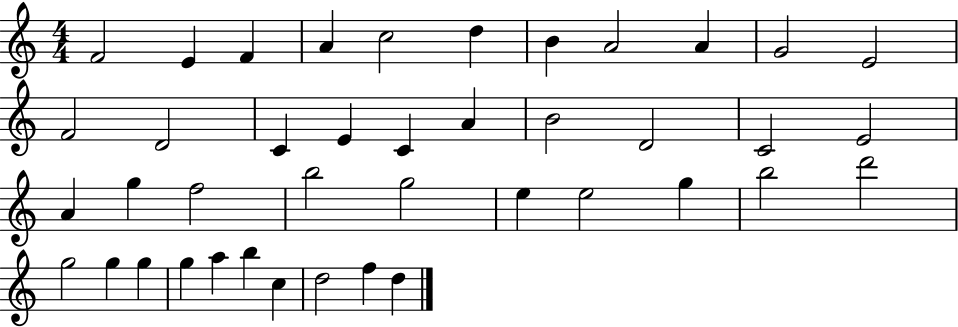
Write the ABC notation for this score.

X:1
T:
M:4/4
L:1/8
K:C
F4 E2 F2 | A2 c4 d2 | B2 A4 A2 | G4 E4 |
F4 D4 | C2 E2 C2 A2 | B4 D4 | C4 E4 |
A2 g2 f4 | b4 g4 | e2 e4 g2 | b4 d'4 |
g4 g2 g2 | g2 a2 b2 c2 | d4 f2 d2 |]